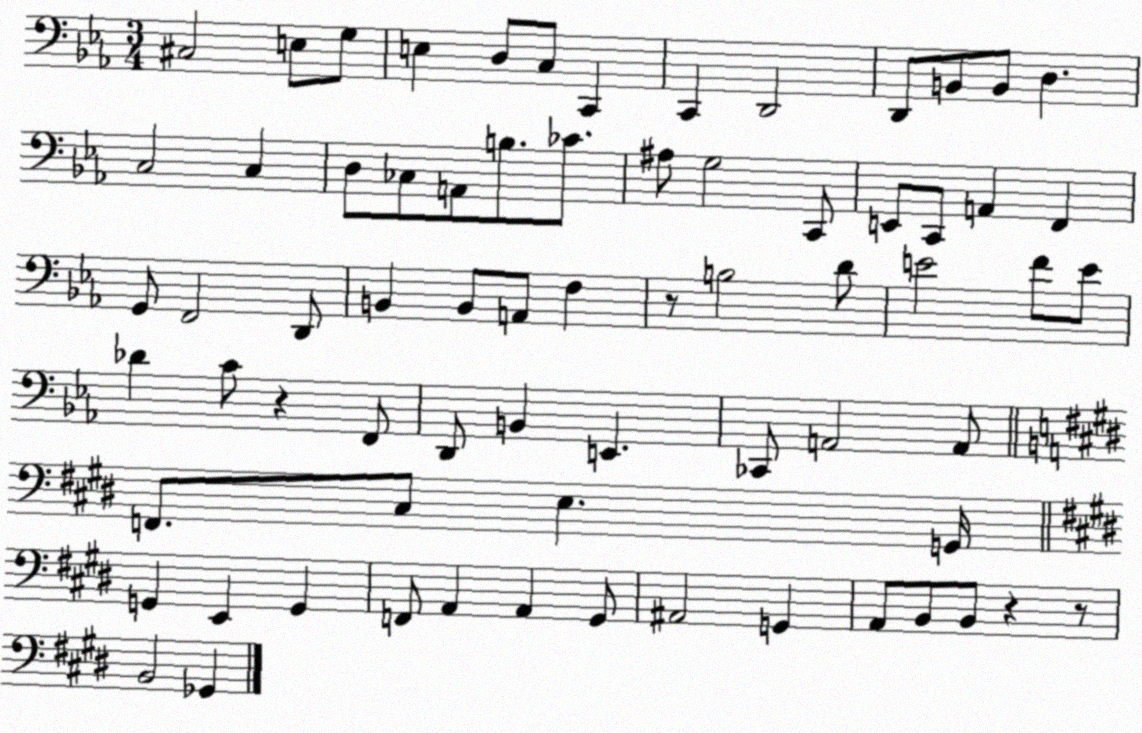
X:1
T:
M:3/4
L:1/8
K:Eb clef=bass
^C,4 =E, G, | =E,2 D, C, C,,2 | C,,2 D,,4 | D,, =B,, =B,, D,3 |
C,4 C,2 | D, _C, =A,, =B,3/2 _C3/2 | ^A, G,4 C,, | =E,, C,, =A,,2 F,,2 |
G,, F,,4 D,, | =B,,2 =B,, =A,, F,2 | z =B,4 D | =E4 F =E |
_D2 C z2 F,, | D,, =B,,2 =E,,3 | _C,, =A,,4 =A,, ||
K:E clef=bass
=F,,3/2 C, E,3 =G,,/2 ||
K:E clef=bass
=G,,2 E,,2 =G,,2 | =F,, A,,2 A,,2 G,, | ^A,,4 =G,,2 | A,, B,, B,, z2 z |
B,,4 _G,,2 |]